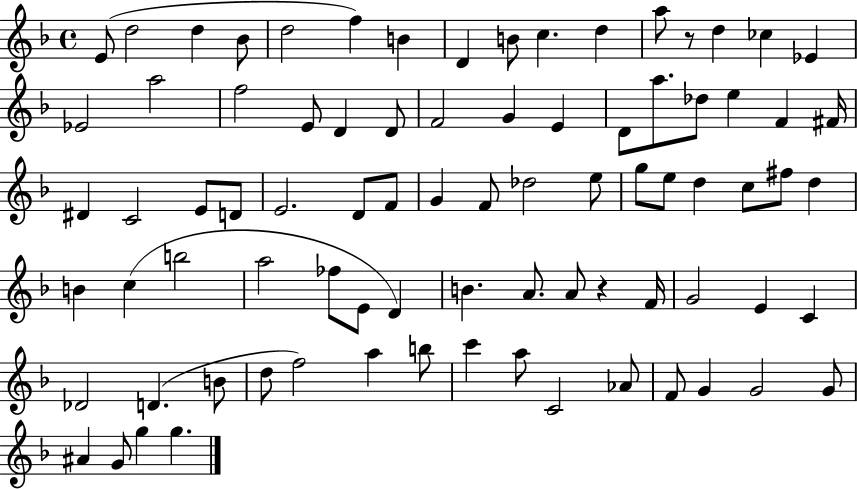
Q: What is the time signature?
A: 4/4